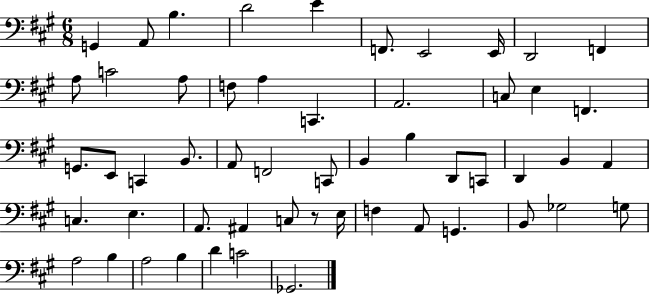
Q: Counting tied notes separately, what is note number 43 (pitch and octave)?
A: G2